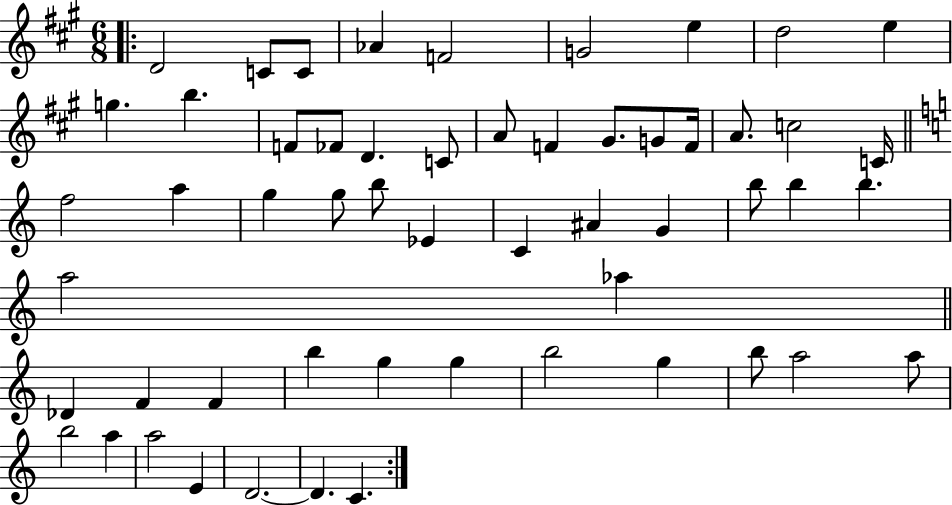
D4/h C4/e C4/e Ab4/q F4/h G4/h E5/q D5/h E5/q G5/q. B5/q. F4/e Fb4/e D4/q. C4/e A4/e F4/q G#4/e. G4/e F4/s A4/e. C5/h C4/s F5/h A5/q G5/q G5/e B5/e Eb4/q C4/q A#4/q G4/q B5/e B5/q B5/q. A5/h Ab5/q Db4/q F4/q F4/q B5/q G5/q G5/q B5/h G5/q B5/e A5/h A5/e B5/h A5/q A5/h E4/q D4/h. D4/q. C4/q.